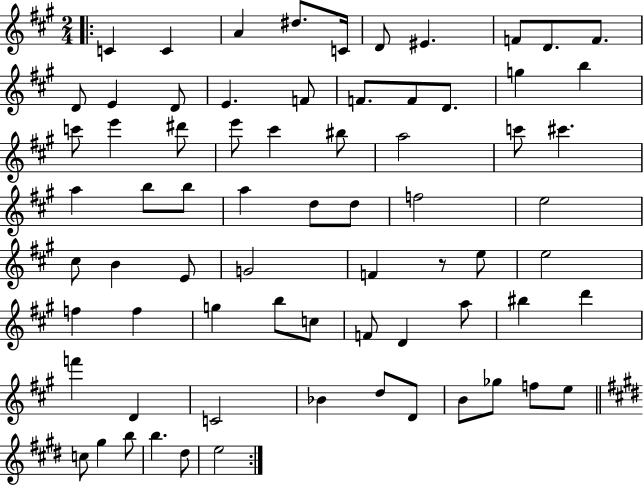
{
  \clef treble
  \numericTimeSignature
  \time 2/4
  \key a \major
  \repeat volta 2 { \bar ".|:" c'4 c'4 | a'4 dis''8. c'16 | d'8 eis'4. | f'8 d'8. f'8. | \break d'8 e'4 d'8 | e'4. f'8 | f'8. f'8 d'8. | g''4 b''4 | \break c'''8 e'''4 dis'''8 | e'''8 cis'''4 bis''8 | a''2 | c'''8 cis'''4. | \break a''4 b''8 b''8 | a''4 d''8 d''8 | f''2 | e''2 | \break cis''8 b'4 e'8 | g'2 | f'4 r8 e''8 | e''2 | \break f''4 f''4 | g''4 b''8 c''8 | f'8 d'4 a''8 | bis''4 d'''4 | \break f'''4 d'4 | c'2 | bes'4 d''8 d'8 | b'8 ges''8 f''8 e''8 | \break \bar "||" \break \key e \major c''8 gis''4 b''8 | b''4. dis''8 | e''2 | }
}